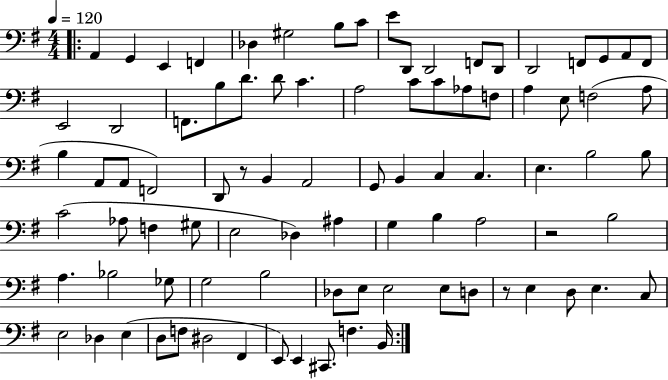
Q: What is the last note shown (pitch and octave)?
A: B2